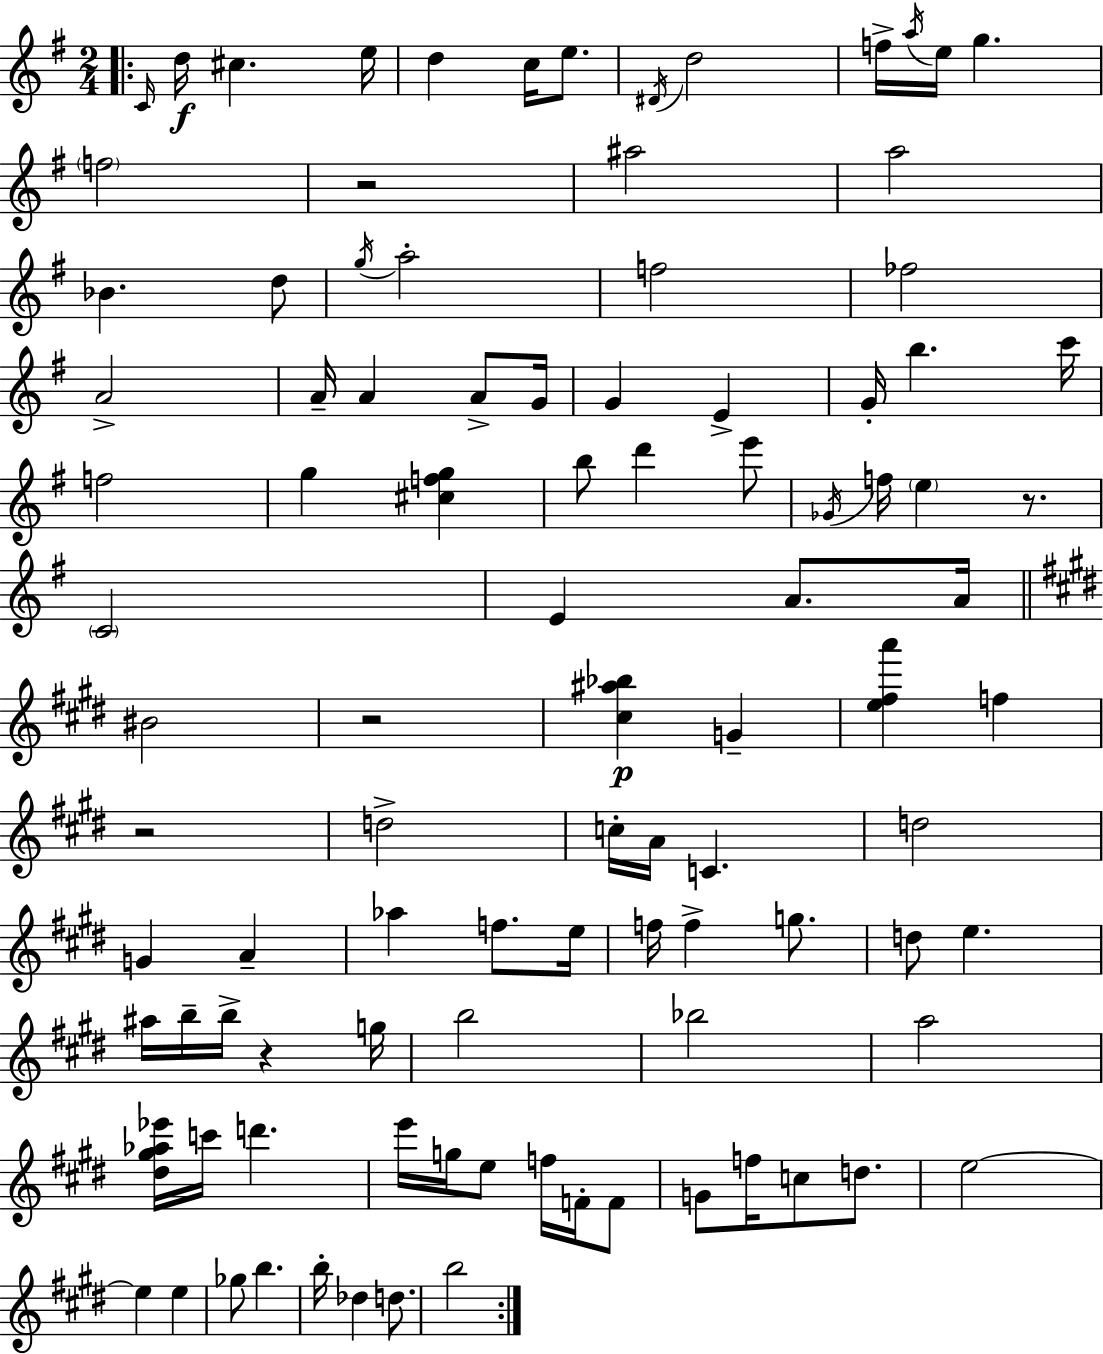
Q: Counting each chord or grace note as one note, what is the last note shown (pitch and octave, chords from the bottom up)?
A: B5